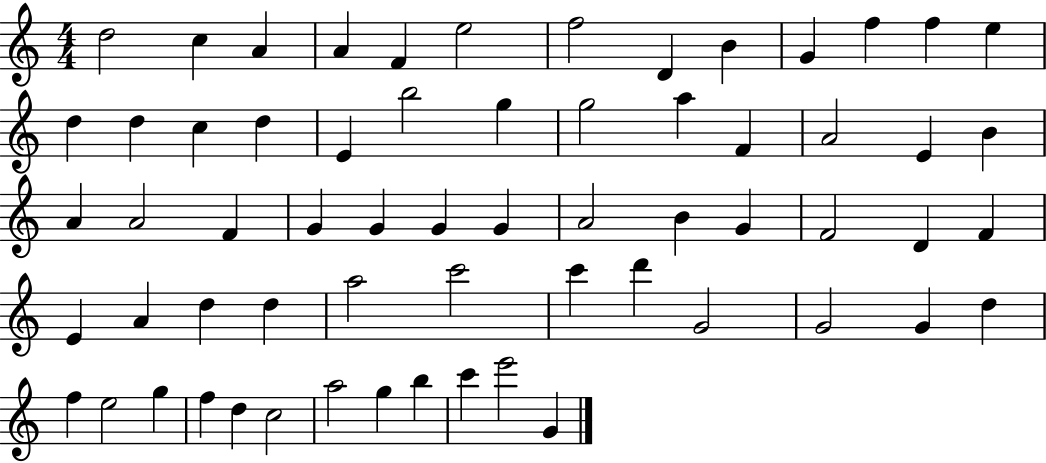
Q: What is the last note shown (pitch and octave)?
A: G4